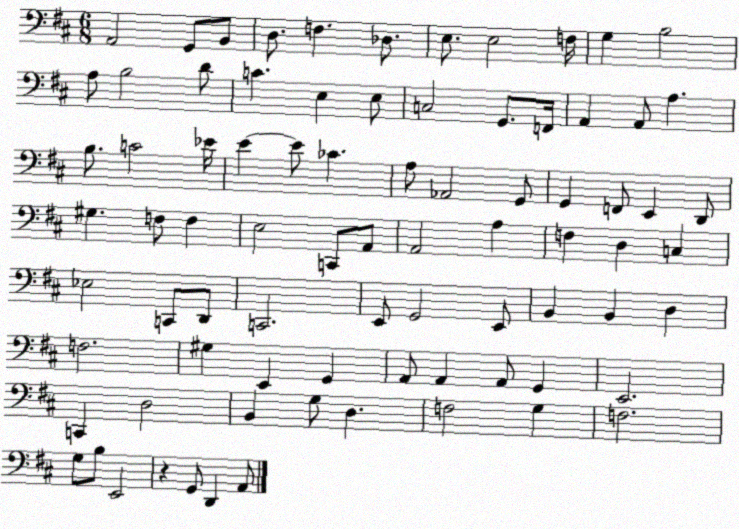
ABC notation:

X:1
T:
M:6/8
L:1/8
K:D clef=bass
A,,4 G,, B,, | D,3/2 =F,3 _D,3/2 | E,3/2 E,4 =F,/2 | G,2 B,4 |
A, B,4 D | =C3 E,2 E, | =C,4 G,,3/2 =F,,/2 | A,,2 A,, A,3 |
B,3/2 =C4 _E/2 | E2- E _C3 | A, _A,,4 G,, | G,,2 =F,, E,,2 D,, |
^G,3 =F, =F,2 | E,4 =C,, A,, | A,,4 A,2 | =F,2 D,2 =C,2 |
_E,4 =C,, D,, | =C,,6 | E,, G,,4 E,, | B,,2 B,,2 D,2 |
=F,6 | ^G,2 E,,2 =G,,2 | A,, A,,2 A,, G,,2 | E,,6 |
=C,,2 D,4 | B,,2 G, D,3 | =F,4 G,2 | =F,6 |
G, B, E,,4 | z2 G,, D,,2 A,, |]